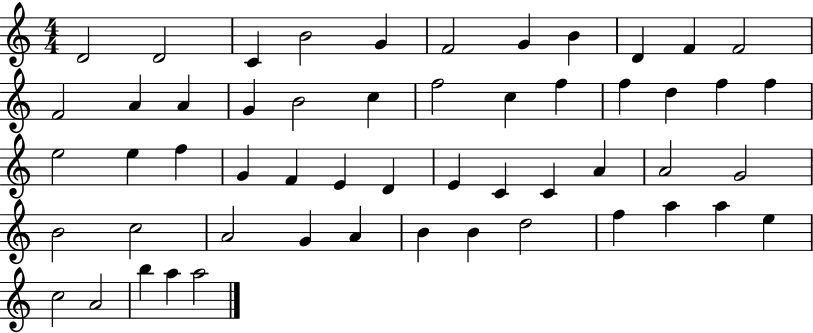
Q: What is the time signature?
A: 4/4